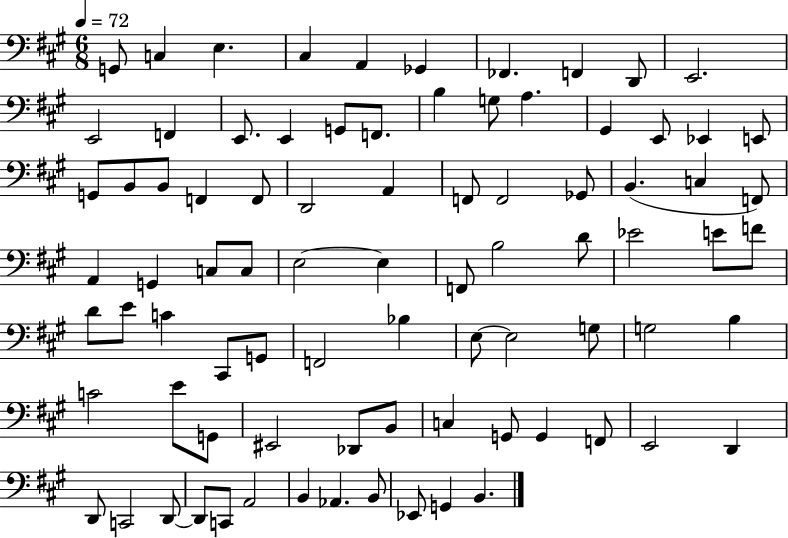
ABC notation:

X:1
T:
M:6/8
L:1/8
Q:1/4=72
K:A clef=bass
=G,, =C,2 E,3 | C,2 A,,2 _G,,2 | _F,,3 =F,,2 D,, | E,,6 |
E,,4 =F,,2 | E,,3/2 E,,2 =G,, =F,,3/2 | B,2 =G, A,3 | G,,2 E,, _E,,2 =E,, |
=G,, B,, B,, =F,,2 =F,, | D,,4 A,,2 | =F,, =F,,4 _G,, | (B,,3 =C,2 =F,,) |
A,,2 =G,,2 =C, =C, | E,4- E,2 | =F,, B,4 D | _E4 =E =F |
D E =C2 ^C,, =G,, | =F,,4 _B,2 | E,- E,4 =G, | =G,4 B,2 |
=C4 E =G,, | ^E,,4 _D,, B,, | =C,2 =G,, =G,,2 =F,, | E,,4 D,,2 |
D,, =C,,4 D,,- | D,, =C,, A,,4 | B,,2 _A,,3 B,, | _E,, =G,,2 B,,3 |]